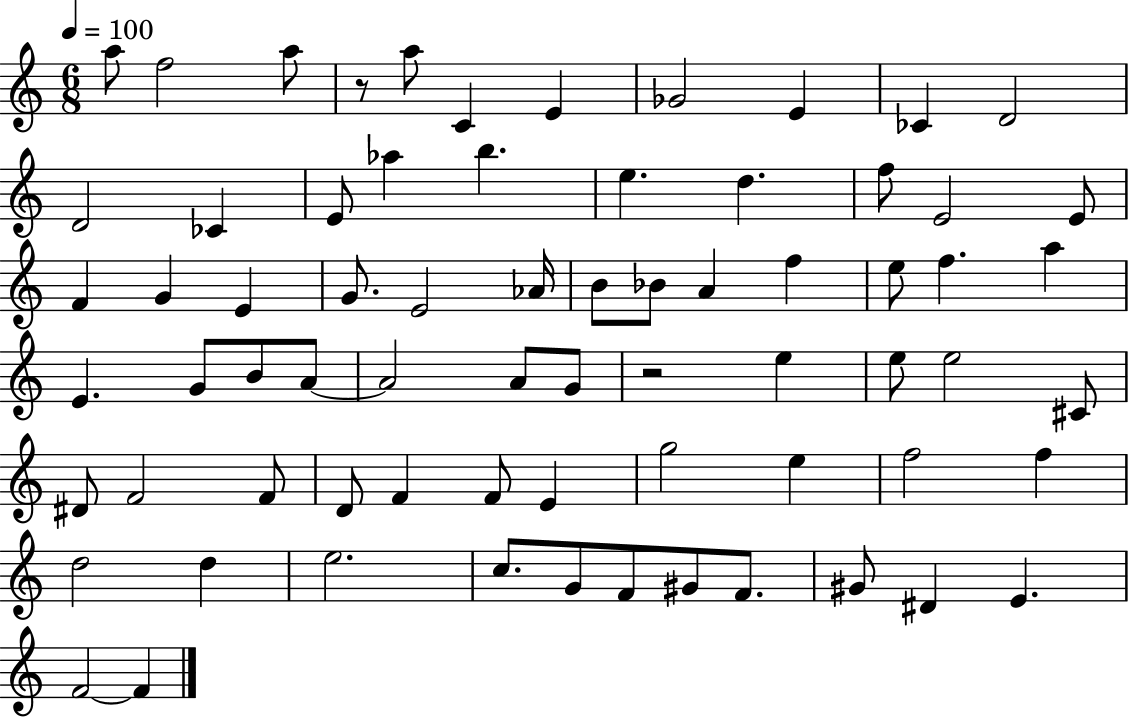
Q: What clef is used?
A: treble